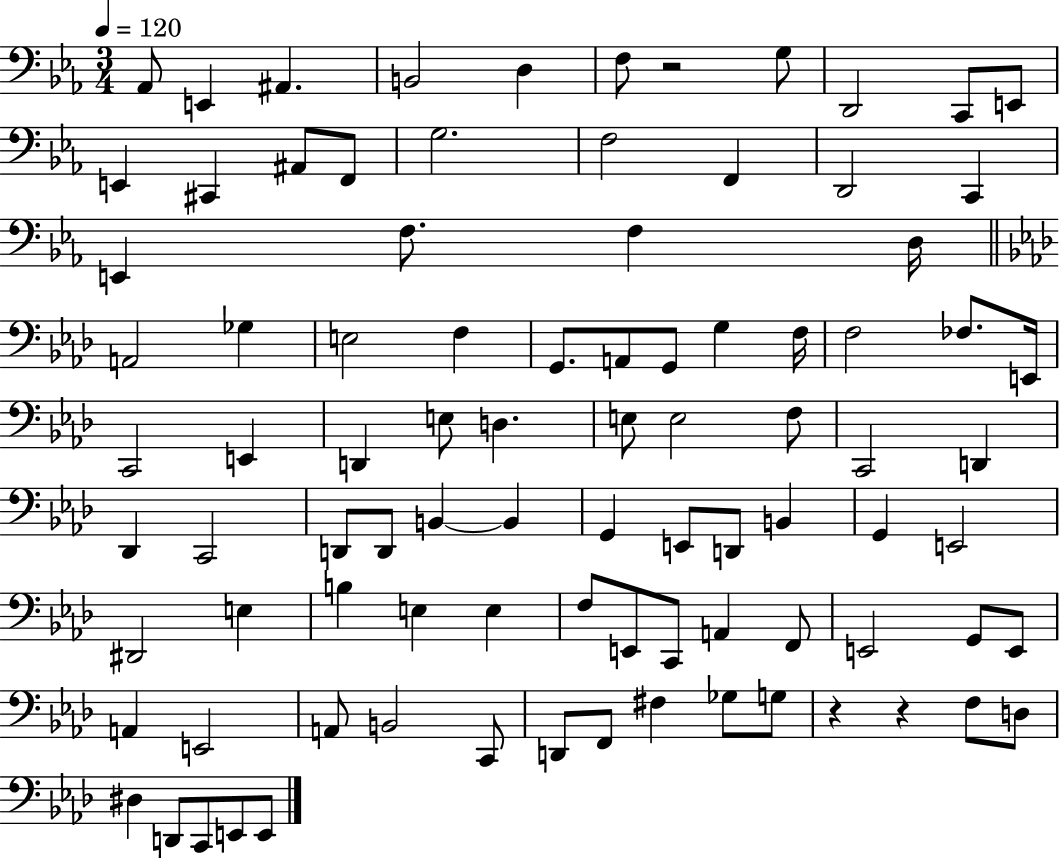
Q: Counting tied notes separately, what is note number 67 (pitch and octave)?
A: F2